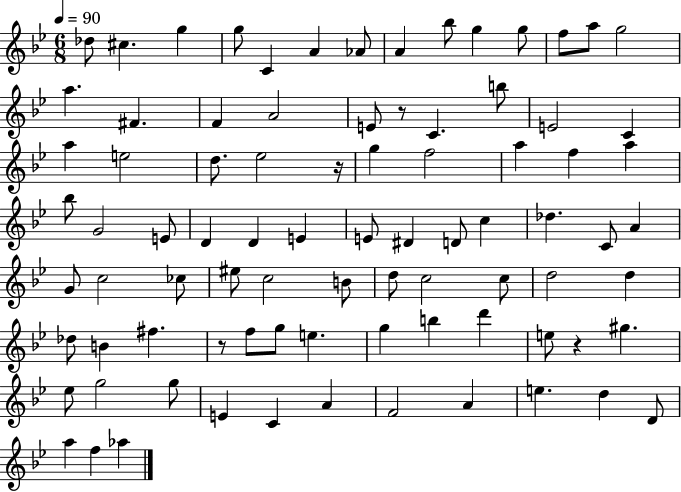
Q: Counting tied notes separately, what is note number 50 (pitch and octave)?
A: C5